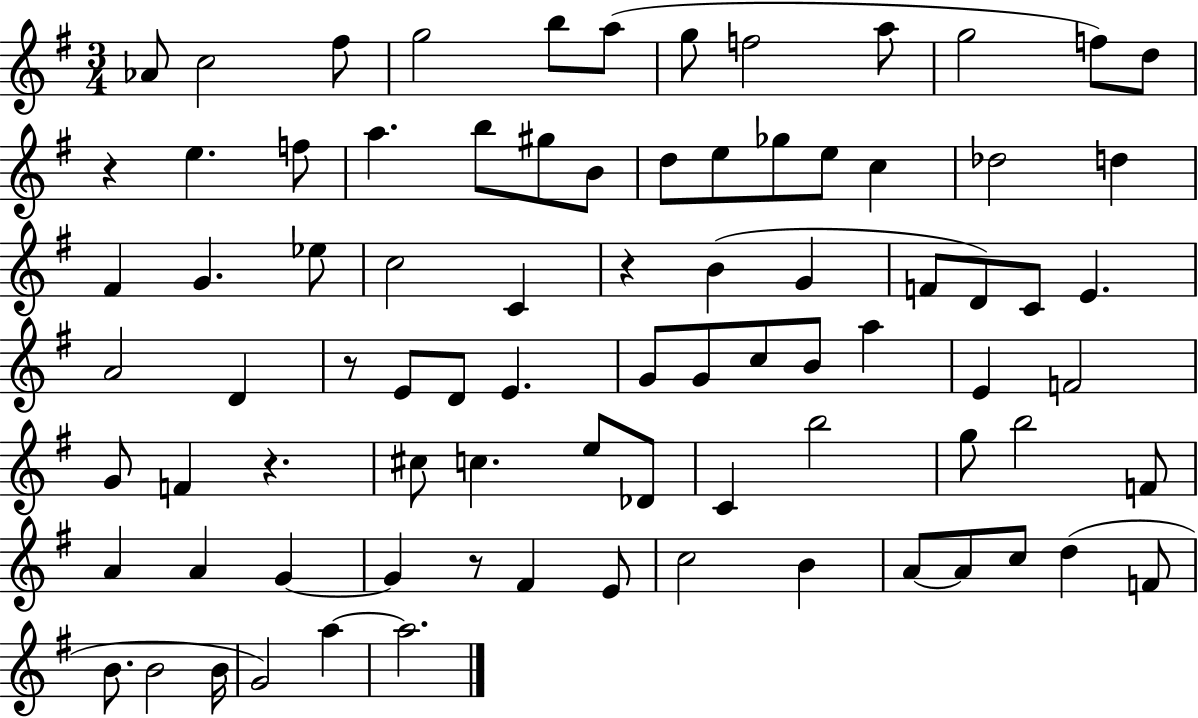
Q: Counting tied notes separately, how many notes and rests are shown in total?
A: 83